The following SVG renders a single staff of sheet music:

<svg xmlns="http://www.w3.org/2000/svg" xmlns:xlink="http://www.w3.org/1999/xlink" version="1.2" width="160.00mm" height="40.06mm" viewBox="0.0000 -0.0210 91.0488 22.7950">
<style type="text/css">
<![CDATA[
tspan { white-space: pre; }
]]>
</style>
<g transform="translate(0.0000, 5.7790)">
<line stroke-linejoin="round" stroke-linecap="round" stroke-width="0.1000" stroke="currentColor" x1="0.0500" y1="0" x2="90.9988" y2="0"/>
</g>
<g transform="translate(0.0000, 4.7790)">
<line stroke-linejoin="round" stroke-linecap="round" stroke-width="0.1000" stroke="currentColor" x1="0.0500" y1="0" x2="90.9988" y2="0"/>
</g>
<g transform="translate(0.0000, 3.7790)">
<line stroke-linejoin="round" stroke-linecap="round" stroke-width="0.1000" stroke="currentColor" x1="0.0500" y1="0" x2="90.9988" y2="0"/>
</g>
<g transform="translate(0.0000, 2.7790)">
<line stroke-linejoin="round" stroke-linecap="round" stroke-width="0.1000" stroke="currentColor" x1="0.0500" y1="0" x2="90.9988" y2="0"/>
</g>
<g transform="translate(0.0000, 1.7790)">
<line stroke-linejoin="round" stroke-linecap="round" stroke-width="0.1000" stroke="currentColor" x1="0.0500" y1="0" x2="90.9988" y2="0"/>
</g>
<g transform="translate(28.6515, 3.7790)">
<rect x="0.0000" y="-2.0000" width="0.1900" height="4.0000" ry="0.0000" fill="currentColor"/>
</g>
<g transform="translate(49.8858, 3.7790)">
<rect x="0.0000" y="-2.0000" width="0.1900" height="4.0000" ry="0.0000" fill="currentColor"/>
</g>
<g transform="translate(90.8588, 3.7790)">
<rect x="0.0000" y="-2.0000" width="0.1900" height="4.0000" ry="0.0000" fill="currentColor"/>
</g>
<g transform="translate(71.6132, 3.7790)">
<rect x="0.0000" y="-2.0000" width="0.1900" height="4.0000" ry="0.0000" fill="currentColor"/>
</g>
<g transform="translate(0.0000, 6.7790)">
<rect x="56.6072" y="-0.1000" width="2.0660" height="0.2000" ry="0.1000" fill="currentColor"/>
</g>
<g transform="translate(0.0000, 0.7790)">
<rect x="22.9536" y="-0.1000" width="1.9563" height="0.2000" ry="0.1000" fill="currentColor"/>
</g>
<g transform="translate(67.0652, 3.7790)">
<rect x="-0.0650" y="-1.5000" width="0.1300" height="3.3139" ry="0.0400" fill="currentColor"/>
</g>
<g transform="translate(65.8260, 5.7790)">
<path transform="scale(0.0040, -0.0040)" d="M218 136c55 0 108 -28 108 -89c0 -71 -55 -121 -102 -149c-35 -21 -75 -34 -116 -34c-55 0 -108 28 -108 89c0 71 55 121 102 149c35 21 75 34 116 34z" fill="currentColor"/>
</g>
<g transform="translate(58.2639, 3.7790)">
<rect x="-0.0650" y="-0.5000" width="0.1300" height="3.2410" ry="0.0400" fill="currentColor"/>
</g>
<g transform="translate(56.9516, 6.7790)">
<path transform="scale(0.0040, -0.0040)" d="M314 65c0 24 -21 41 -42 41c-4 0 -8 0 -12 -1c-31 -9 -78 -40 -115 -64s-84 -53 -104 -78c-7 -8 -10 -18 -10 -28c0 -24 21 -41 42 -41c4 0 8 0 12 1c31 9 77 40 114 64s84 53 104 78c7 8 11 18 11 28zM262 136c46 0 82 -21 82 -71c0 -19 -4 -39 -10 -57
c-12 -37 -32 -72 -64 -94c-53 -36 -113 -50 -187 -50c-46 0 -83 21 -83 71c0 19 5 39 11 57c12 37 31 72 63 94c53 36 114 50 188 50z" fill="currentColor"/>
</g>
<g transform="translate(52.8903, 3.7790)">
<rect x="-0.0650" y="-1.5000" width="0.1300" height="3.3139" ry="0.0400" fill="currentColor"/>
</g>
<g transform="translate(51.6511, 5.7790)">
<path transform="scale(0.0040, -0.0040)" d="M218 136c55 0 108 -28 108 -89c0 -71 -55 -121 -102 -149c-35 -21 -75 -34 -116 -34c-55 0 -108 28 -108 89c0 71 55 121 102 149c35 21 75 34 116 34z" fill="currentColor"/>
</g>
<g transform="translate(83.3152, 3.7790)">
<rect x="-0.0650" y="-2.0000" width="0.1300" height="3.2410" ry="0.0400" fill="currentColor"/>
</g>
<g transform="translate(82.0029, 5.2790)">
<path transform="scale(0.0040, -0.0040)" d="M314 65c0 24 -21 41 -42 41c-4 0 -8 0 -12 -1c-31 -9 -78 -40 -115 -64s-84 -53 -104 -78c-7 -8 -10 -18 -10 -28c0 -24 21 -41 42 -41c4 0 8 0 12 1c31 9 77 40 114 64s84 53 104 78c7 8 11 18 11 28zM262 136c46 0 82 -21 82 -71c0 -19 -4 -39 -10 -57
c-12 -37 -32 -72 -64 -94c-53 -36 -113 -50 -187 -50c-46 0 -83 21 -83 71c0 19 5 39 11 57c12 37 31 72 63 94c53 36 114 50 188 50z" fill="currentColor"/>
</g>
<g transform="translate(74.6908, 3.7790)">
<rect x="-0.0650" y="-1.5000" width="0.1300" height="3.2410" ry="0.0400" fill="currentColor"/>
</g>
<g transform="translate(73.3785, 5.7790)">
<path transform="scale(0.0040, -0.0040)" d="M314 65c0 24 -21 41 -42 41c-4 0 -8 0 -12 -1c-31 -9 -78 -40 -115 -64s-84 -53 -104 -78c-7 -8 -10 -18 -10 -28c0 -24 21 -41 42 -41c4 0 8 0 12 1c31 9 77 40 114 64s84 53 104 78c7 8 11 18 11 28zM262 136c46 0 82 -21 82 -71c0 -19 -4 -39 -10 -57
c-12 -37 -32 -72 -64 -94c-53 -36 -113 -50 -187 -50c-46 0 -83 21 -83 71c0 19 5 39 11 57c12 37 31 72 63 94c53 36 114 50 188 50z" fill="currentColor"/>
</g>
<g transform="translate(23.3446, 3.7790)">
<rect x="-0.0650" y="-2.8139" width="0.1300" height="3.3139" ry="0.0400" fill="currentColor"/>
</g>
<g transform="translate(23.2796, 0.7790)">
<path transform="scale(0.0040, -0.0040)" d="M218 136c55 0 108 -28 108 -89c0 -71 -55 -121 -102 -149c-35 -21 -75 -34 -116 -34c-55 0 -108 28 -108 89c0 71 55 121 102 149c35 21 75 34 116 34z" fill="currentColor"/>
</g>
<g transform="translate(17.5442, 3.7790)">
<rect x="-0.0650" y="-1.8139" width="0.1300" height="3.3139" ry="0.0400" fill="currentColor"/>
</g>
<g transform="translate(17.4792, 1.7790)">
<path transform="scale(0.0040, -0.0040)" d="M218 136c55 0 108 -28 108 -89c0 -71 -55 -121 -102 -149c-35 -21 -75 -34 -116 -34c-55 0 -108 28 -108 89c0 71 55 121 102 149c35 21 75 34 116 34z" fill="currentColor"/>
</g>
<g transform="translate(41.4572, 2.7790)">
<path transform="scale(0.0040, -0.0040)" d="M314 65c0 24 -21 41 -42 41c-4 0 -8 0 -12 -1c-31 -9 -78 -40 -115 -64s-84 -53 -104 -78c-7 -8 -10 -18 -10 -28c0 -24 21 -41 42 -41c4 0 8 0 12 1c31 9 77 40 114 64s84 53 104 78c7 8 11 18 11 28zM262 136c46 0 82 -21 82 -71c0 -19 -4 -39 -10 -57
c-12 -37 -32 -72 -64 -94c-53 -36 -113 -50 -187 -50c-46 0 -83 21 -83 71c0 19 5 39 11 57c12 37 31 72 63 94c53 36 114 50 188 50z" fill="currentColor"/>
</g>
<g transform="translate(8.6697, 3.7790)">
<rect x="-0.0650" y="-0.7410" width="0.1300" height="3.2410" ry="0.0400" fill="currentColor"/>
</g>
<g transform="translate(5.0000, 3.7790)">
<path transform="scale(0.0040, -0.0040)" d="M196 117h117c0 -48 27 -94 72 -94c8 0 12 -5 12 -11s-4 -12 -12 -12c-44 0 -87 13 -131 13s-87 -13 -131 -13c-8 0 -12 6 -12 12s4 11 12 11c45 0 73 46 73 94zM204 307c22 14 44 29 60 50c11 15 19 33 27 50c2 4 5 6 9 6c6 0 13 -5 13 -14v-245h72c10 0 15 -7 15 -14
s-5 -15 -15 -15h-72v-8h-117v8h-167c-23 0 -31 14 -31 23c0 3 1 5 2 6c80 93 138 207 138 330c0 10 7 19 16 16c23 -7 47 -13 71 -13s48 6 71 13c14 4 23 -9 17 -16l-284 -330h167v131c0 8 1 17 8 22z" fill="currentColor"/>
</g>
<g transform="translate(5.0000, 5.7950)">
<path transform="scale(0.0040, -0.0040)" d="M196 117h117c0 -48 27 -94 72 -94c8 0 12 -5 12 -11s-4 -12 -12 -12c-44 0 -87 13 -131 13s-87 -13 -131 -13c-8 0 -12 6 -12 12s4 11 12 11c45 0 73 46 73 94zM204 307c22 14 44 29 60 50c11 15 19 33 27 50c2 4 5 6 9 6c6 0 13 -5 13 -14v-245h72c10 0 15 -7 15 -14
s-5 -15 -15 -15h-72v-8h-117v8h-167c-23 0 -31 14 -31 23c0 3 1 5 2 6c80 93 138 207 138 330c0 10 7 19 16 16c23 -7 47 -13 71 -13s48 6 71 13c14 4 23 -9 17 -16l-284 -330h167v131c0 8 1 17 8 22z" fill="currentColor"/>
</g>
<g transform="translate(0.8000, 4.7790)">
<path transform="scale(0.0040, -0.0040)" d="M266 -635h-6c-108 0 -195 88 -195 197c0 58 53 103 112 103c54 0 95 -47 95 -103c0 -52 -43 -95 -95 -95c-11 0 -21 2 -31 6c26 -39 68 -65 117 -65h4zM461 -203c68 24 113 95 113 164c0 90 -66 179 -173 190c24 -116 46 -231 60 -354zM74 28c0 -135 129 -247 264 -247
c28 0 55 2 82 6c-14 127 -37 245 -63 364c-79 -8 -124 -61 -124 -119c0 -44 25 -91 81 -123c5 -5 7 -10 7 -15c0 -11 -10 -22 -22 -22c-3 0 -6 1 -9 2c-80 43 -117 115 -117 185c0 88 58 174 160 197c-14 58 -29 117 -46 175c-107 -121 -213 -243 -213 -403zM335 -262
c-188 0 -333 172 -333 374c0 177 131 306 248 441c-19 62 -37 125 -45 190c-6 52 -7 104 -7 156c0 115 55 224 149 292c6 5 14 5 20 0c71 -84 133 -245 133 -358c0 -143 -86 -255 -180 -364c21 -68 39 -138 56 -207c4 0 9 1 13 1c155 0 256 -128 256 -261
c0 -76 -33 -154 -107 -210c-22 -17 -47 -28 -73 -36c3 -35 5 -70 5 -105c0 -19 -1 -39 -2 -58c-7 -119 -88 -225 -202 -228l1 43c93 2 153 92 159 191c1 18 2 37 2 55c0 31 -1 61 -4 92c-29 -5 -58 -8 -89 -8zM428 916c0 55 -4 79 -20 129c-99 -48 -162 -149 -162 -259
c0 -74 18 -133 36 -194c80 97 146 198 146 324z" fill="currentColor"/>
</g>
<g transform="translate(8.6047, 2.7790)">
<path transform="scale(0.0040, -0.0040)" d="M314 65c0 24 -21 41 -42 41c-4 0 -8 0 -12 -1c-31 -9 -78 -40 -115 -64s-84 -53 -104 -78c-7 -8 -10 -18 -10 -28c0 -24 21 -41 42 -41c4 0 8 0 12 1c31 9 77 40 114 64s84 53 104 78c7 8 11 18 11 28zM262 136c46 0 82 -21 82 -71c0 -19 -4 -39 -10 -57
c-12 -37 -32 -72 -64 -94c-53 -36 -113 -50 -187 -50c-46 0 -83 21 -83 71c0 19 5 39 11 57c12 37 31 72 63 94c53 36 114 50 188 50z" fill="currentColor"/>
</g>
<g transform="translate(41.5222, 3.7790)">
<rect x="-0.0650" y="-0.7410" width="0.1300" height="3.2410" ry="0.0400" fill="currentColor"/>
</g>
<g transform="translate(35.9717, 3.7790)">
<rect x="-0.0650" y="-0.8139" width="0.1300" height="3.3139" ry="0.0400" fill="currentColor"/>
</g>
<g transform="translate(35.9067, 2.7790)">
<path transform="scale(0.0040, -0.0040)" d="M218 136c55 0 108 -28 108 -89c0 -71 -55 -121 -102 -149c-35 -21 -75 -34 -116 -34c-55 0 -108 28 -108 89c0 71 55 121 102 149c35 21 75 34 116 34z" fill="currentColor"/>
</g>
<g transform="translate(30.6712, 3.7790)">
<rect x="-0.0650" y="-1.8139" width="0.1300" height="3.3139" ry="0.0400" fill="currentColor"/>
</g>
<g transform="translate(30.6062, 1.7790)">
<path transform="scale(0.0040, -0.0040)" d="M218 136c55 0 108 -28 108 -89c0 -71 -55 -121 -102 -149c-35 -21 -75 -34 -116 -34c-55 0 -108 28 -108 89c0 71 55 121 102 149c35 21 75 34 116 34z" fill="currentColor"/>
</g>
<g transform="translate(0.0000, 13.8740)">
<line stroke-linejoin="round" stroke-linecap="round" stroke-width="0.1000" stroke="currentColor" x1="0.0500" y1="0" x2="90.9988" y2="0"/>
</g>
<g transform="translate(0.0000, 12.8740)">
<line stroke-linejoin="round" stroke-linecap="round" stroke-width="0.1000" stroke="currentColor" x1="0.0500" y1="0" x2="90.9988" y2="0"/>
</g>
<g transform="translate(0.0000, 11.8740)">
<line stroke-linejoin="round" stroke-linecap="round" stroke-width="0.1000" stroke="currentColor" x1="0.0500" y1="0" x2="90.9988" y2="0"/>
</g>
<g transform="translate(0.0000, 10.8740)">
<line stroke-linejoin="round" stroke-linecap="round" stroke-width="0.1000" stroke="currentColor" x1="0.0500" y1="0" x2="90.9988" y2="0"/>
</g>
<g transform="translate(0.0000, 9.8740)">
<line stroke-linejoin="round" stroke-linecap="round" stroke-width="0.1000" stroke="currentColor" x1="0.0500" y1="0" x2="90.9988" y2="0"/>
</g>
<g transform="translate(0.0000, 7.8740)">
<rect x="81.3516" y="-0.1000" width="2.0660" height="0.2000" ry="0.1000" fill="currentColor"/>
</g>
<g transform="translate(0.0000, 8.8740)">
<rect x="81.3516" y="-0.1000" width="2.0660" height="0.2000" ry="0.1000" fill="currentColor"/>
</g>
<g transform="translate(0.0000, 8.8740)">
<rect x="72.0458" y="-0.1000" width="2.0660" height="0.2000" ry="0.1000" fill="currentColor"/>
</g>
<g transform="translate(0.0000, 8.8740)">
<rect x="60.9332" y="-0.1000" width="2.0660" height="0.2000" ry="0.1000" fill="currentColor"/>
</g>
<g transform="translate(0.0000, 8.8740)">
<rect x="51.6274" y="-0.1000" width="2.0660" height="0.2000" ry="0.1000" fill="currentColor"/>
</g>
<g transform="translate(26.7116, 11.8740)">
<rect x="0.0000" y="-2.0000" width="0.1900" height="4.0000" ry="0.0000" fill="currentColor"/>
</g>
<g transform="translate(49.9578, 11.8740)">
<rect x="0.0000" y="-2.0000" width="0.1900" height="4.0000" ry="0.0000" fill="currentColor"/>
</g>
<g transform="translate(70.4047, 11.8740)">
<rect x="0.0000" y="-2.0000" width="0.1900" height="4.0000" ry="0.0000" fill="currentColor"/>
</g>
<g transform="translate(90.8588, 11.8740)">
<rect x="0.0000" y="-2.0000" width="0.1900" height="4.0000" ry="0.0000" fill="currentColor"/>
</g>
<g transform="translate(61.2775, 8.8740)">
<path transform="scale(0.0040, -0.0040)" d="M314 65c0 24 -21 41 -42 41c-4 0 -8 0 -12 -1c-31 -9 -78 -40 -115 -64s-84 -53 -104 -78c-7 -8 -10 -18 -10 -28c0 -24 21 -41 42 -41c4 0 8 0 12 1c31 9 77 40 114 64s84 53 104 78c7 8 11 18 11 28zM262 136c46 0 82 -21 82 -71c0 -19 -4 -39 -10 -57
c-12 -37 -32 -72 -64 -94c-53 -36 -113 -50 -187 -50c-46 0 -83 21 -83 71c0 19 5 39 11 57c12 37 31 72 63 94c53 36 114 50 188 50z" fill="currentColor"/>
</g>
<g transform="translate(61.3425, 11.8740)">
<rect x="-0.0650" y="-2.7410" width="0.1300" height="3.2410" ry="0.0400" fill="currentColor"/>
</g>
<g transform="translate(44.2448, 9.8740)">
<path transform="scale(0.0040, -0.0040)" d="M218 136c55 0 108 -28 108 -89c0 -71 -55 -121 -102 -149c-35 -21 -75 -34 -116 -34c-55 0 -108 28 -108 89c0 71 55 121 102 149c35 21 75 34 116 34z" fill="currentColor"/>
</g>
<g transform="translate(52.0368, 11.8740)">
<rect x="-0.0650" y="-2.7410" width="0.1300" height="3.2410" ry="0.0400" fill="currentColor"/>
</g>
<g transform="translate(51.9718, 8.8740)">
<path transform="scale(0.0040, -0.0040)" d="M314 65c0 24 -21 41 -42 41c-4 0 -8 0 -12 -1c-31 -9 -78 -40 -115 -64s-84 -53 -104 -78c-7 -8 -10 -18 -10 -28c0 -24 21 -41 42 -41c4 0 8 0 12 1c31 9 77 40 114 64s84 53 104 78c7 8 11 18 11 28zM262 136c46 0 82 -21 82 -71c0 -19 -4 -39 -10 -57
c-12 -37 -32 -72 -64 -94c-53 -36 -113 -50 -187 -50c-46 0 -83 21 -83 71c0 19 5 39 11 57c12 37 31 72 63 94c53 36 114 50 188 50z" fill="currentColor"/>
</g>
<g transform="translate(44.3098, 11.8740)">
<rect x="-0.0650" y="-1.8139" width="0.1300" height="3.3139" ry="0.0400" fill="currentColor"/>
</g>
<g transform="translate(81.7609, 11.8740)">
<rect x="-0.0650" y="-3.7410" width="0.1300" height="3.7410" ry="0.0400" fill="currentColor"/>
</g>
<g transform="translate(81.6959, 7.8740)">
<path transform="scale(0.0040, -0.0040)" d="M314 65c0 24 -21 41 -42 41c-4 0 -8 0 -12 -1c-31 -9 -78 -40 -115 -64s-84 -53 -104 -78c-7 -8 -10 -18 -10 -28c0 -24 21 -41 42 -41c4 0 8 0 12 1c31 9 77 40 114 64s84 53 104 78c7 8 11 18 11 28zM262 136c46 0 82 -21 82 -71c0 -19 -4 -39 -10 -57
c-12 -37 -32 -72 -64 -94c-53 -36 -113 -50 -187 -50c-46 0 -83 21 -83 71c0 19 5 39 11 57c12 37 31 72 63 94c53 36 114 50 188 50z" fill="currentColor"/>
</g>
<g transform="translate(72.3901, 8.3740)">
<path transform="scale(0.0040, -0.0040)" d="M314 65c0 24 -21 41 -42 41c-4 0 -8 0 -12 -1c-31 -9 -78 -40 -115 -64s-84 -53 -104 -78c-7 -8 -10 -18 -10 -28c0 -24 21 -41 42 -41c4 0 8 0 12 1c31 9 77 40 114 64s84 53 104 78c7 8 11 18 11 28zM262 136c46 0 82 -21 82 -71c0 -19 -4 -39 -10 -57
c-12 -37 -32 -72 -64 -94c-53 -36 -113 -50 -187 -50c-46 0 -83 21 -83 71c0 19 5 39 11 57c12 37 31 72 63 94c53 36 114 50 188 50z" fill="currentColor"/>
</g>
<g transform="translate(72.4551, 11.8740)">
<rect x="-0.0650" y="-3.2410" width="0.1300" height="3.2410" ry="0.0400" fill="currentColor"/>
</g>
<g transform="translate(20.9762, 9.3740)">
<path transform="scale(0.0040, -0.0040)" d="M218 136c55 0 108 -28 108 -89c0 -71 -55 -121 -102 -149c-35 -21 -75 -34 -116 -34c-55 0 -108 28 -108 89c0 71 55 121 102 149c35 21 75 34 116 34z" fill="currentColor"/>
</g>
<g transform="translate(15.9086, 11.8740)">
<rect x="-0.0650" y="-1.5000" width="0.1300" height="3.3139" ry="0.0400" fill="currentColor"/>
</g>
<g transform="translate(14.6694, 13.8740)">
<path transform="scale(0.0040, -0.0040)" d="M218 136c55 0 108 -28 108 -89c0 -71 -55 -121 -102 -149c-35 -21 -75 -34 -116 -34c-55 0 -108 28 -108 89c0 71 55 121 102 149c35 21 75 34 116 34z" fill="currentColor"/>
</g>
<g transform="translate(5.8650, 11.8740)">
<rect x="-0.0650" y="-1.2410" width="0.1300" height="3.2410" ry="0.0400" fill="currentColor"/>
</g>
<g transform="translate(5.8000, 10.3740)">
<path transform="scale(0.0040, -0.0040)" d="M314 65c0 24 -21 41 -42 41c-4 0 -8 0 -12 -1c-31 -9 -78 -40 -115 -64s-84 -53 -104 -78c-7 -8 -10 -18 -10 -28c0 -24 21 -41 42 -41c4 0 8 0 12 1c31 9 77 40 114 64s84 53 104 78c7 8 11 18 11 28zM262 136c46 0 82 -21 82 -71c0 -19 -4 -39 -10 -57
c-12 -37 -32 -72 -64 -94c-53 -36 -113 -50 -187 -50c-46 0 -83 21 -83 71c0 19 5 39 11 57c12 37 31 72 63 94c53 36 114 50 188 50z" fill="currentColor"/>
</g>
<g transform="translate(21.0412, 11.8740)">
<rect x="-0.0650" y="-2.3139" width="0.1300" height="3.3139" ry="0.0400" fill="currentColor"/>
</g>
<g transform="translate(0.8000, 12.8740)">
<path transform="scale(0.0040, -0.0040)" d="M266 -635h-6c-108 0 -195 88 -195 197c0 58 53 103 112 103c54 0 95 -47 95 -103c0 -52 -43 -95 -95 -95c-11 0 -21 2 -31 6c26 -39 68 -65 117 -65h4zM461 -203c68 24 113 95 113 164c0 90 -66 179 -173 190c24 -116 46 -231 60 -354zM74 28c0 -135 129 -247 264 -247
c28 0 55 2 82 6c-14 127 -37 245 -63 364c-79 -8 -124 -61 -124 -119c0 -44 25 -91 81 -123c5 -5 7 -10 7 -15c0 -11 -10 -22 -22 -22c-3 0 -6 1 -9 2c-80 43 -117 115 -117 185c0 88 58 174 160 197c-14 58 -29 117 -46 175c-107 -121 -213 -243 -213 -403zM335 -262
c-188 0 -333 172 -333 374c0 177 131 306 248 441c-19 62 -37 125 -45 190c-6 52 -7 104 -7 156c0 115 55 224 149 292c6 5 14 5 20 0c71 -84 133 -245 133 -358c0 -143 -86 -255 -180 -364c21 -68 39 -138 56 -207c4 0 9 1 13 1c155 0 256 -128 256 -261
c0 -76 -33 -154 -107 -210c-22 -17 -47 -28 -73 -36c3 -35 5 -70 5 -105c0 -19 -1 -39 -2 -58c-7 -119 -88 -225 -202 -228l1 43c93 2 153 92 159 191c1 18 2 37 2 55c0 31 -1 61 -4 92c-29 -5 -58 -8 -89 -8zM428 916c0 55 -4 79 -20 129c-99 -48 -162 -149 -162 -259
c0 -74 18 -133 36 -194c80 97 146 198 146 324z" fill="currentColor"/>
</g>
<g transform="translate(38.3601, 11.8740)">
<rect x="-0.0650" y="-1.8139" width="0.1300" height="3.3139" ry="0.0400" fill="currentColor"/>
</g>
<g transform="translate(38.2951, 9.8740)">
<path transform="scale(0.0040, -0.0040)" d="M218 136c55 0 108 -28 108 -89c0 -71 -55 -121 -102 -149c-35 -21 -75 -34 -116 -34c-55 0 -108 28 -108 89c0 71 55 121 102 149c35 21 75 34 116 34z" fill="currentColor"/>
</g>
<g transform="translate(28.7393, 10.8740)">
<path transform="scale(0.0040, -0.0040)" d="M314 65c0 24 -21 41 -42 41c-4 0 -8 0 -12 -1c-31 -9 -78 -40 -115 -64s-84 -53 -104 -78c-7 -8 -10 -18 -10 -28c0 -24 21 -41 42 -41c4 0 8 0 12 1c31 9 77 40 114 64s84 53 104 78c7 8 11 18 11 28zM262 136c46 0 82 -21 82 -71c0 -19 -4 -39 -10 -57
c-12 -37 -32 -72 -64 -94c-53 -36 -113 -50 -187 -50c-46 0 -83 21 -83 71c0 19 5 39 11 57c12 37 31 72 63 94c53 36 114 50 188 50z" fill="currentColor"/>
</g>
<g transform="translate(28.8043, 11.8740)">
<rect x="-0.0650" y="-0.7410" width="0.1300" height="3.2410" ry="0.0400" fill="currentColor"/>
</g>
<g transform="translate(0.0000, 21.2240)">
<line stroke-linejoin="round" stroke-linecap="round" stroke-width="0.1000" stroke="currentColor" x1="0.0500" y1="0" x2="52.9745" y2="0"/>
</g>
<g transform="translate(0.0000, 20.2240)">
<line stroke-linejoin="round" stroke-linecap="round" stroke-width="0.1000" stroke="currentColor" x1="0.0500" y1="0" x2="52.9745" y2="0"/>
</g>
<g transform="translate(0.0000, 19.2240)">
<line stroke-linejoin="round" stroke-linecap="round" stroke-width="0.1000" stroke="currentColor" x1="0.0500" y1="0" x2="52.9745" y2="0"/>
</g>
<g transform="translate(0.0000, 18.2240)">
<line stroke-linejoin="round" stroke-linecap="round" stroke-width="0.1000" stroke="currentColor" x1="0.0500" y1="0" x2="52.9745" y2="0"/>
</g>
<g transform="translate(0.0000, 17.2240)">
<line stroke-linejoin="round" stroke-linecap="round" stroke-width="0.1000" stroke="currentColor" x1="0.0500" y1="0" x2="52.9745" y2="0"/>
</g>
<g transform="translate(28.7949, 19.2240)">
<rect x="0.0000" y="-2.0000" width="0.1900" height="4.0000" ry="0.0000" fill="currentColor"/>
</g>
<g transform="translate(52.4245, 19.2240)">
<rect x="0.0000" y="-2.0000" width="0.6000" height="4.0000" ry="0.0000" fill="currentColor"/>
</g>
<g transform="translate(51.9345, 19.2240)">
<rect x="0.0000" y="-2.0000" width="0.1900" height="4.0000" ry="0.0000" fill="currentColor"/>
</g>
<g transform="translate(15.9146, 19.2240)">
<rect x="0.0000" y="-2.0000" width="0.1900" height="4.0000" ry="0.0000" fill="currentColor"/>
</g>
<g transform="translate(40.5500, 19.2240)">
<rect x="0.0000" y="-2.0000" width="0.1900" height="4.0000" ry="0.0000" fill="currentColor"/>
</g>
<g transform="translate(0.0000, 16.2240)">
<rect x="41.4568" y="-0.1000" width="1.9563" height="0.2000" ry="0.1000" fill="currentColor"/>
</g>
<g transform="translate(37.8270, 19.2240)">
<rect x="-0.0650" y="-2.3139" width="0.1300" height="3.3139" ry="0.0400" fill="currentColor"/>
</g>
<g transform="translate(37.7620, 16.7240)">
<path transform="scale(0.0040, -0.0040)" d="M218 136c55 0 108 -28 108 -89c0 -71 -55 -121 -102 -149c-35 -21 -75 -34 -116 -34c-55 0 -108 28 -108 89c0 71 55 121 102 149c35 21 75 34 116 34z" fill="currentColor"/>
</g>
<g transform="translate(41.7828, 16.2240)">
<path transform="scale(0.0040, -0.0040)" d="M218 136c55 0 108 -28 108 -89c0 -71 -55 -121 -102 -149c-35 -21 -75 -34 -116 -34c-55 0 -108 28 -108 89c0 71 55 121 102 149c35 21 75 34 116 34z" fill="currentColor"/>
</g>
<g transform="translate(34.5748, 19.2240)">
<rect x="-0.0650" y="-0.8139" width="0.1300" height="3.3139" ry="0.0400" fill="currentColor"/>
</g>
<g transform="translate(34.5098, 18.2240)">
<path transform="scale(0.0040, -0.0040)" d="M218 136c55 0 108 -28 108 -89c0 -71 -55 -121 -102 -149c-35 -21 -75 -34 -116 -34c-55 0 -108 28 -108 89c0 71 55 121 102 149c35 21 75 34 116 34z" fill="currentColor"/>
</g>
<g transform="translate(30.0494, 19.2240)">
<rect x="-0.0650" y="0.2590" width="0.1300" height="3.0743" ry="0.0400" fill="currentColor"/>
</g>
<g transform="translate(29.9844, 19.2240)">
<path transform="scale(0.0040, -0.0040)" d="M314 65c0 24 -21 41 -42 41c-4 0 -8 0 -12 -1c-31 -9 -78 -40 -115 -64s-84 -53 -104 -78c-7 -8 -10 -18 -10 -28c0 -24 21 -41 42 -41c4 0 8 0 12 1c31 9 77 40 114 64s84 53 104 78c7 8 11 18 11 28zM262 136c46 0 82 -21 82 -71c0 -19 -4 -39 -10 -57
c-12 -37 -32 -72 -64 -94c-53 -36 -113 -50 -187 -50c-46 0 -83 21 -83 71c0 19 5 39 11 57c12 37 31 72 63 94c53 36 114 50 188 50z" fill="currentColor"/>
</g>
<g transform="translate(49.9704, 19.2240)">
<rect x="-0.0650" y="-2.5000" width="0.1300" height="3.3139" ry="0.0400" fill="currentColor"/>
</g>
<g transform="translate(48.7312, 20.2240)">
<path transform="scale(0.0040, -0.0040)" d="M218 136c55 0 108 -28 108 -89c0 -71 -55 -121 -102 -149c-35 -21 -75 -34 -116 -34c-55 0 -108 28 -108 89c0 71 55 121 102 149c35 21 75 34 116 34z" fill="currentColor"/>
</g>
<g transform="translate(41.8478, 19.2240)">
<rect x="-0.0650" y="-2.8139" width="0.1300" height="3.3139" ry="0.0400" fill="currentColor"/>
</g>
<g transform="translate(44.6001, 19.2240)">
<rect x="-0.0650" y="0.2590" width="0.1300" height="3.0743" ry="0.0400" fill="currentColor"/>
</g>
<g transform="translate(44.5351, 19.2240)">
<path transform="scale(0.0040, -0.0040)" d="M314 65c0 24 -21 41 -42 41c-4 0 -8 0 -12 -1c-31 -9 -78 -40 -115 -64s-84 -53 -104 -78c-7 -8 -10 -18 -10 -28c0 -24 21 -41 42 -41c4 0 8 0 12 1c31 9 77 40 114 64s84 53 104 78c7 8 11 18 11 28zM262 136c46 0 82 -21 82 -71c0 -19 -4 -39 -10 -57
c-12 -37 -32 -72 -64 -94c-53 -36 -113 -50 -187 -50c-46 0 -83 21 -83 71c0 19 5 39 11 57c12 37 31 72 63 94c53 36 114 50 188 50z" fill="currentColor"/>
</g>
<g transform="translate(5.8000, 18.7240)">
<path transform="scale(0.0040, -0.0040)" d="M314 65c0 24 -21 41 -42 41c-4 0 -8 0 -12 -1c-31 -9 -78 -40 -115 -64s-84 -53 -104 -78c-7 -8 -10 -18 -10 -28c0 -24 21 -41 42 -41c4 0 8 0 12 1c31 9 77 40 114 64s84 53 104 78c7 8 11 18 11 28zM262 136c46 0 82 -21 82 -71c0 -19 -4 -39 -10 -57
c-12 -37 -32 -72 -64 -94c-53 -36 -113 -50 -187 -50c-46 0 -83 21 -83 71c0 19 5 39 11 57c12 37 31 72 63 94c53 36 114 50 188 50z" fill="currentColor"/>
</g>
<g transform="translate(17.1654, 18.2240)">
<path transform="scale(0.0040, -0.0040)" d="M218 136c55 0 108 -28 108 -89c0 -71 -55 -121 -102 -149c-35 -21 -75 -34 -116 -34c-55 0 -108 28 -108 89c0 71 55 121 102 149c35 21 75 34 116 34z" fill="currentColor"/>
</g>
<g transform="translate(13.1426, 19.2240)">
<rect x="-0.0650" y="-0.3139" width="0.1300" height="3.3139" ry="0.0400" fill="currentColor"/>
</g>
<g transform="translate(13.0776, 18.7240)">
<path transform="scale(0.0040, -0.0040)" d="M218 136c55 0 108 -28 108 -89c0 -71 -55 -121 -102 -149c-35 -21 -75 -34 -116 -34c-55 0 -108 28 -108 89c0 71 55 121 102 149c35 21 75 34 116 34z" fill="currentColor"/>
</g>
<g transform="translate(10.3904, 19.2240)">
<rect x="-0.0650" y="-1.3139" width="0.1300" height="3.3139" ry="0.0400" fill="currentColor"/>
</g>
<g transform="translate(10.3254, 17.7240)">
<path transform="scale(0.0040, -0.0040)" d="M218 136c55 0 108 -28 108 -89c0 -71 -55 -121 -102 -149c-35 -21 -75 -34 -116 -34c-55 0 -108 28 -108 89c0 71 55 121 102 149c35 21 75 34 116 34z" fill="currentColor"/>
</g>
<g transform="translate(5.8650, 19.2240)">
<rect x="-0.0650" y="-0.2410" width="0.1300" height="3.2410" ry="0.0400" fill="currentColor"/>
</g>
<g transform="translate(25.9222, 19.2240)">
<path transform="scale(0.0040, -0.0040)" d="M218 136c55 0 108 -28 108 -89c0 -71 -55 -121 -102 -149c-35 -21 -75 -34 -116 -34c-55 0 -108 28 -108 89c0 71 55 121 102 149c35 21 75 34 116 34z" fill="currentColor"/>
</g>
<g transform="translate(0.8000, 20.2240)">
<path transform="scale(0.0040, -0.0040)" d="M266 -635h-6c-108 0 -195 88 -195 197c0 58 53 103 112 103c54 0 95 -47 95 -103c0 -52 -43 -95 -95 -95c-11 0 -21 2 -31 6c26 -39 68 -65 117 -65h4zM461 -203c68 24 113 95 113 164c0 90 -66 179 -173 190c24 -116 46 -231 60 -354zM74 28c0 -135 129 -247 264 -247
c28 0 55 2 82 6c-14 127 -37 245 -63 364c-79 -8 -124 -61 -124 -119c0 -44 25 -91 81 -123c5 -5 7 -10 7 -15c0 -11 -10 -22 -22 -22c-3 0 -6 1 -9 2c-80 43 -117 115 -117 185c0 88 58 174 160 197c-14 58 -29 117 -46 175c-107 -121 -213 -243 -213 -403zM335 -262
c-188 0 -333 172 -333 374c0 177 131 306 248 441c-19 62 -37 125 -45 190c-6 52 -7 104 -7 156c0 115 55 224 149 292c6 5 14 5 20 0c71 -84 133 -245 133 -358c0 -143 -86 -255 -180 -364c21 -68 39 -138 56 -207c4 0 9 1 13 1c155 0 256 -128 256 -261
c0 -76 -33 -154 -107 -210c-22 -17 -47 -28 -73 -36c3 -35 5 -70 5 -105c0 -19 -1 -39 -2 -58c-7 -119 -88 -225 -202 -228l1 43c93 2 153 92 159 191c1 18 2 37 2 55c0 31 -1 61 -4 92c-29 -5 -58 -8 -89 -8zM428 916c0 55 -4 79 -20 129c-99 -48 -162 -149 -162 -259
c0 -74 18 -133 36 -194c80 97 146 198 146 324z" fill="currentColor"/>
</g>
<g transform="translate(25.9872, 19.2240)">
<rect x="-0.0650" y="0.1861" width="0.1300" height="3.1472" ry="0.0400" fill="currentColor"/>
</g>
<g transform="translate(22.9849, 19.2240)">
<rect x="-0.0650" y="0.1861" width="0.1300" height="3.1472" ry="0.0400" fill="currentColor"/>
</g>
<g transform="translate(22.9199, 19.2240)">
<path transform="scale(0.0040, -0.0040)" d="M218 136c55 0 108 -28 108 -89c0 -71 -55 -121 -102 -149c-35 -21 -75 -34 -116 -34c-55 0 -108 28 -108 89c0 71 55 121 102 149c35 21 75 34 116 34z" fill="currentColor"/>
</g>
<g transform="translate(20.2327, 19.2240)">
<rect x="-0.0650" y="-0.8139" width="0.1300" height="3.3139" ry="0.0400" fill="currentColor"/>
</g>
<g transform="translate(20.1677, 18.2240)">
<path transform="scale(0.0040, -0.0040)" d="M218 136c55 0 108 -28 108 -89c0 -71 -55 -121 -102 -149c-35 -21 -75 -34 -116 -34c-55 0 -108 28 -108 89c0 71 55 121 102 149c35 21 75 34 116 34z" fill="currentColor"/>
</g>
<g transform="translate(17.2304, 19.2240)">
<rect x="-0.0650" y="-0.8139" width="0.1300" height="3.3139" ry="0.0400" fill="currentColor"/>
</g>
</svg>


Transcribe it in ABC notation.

X:1
T:
M:4/4
L:1/8
K:C
d4 f2 a2 | f2 d2 d4 | E2 C4 E2 | E4 F4 |
e4 E2 g2 | d4 f2 f2 | a4 a4 | b4 c'4 |
c4 e2 c2 | d2 d2 B2 B2 | B4 d2 g2 | a2 B4 G2 |]